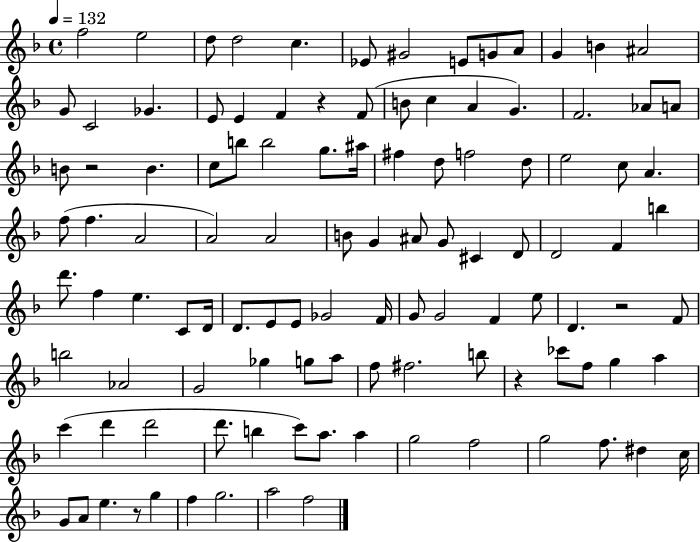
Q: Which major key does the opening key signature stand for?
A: F major